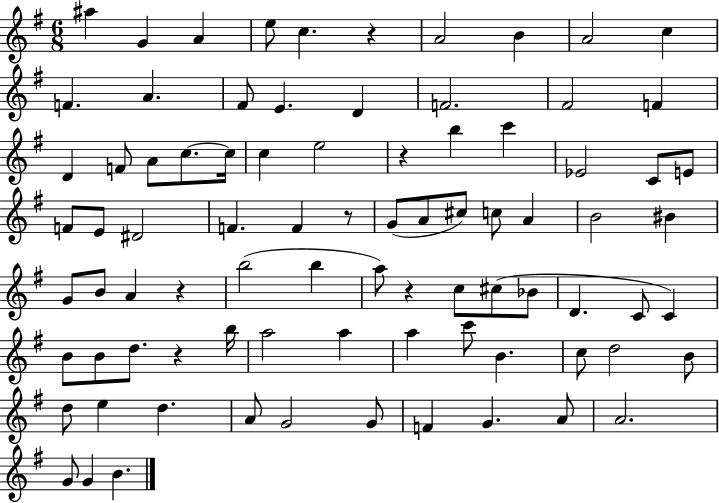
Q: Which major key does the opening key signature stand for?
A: G major